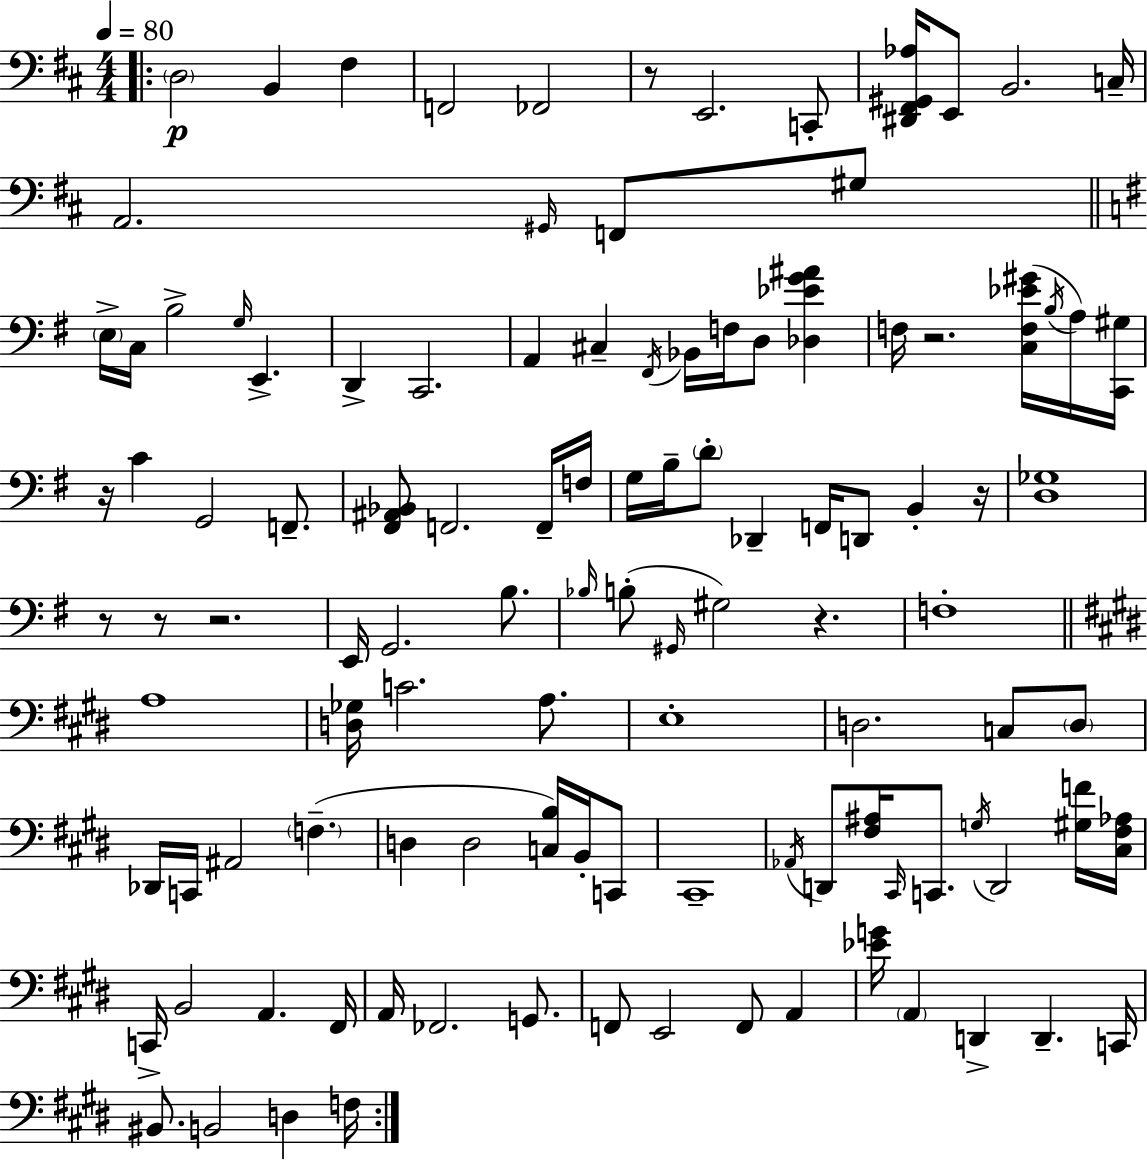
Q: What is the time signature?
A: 4/4